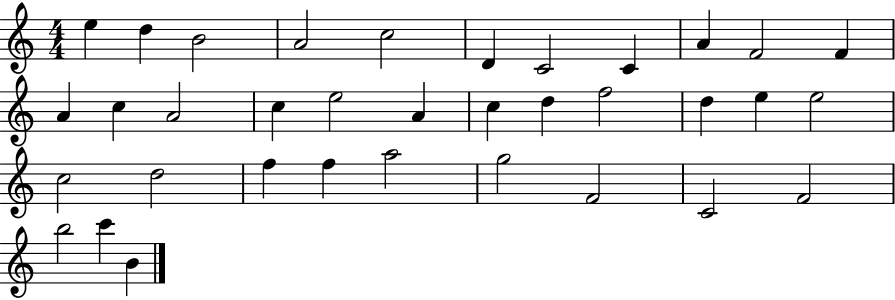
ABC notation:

X:1
T:
M:4/4
L:1/8
K:C
e2 d2 B4 | A4 c4 | D2 C4 C2 | A2 F4 F2 |
A2 c2 A4 | c2 e4 A2 | c2 d2 f4 | d2 e2 e4 |
c4 d4 | f2 f2 a4 | g4 F4 | C4 F4 |
b4 c'2 B2 |]